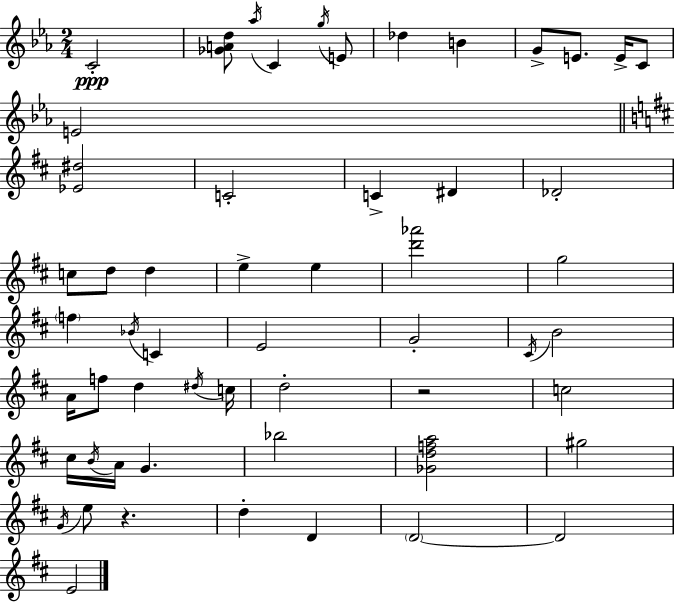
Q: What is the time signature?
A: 2/4